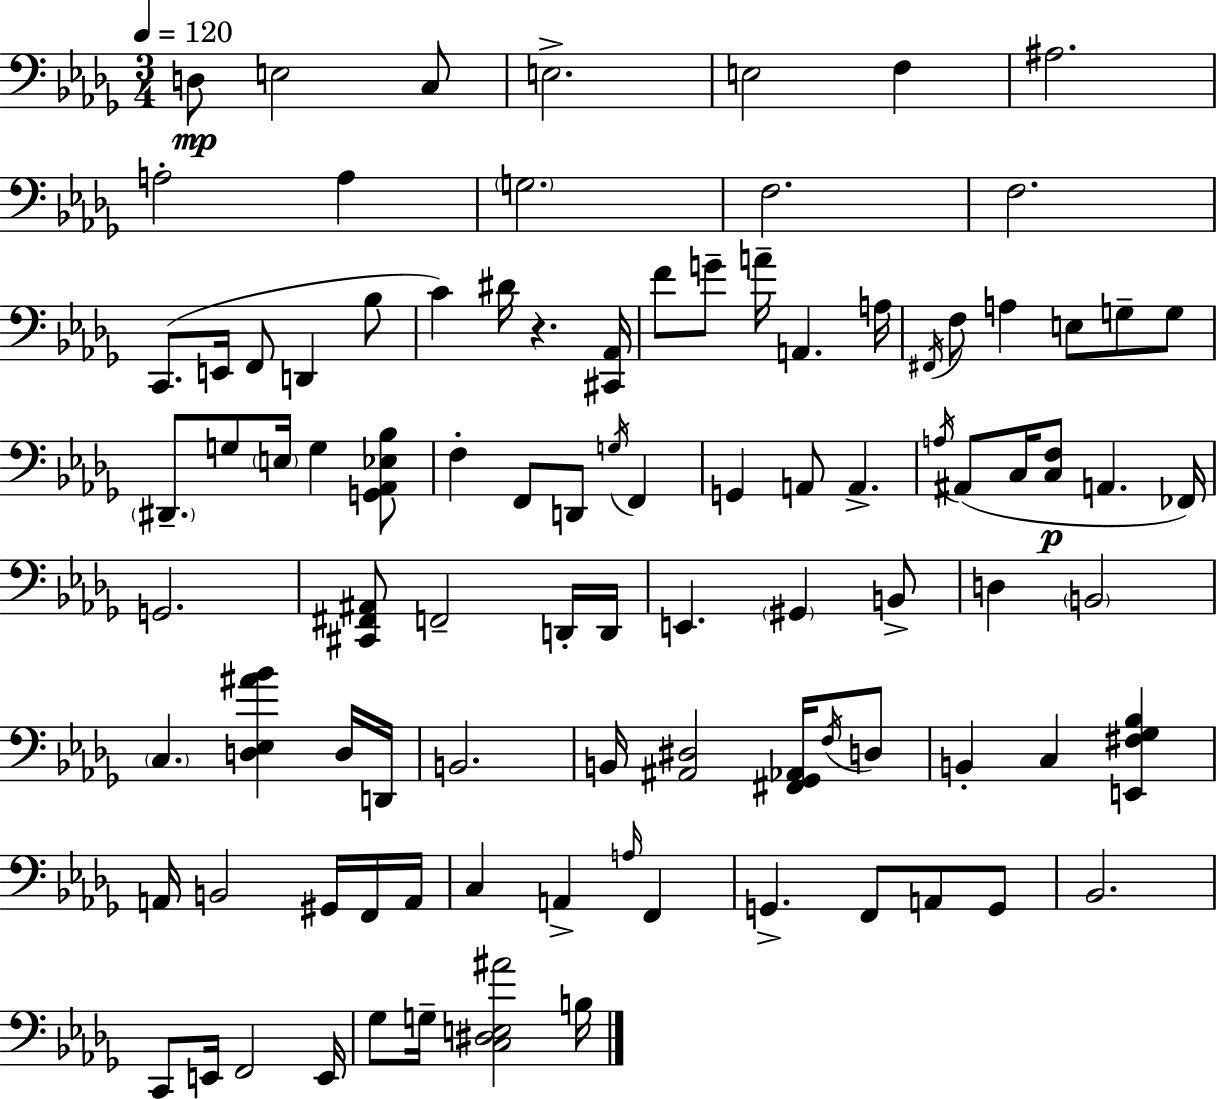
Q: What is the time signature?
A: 3/4